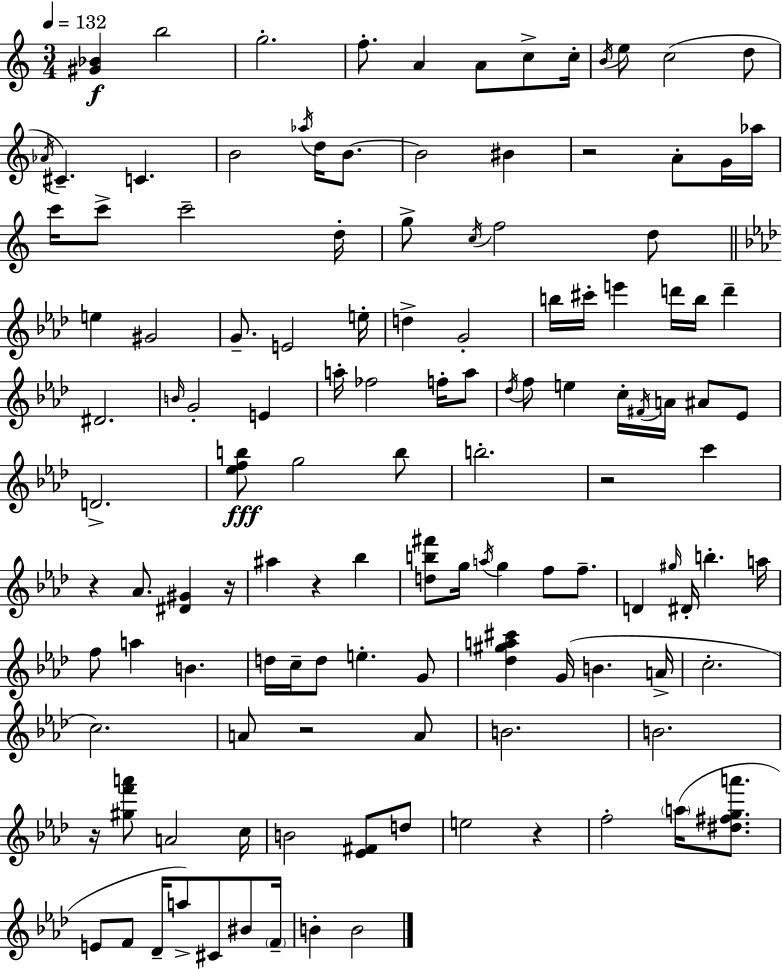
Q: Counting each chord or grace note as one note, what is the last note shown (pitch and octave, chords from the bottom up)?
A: B4